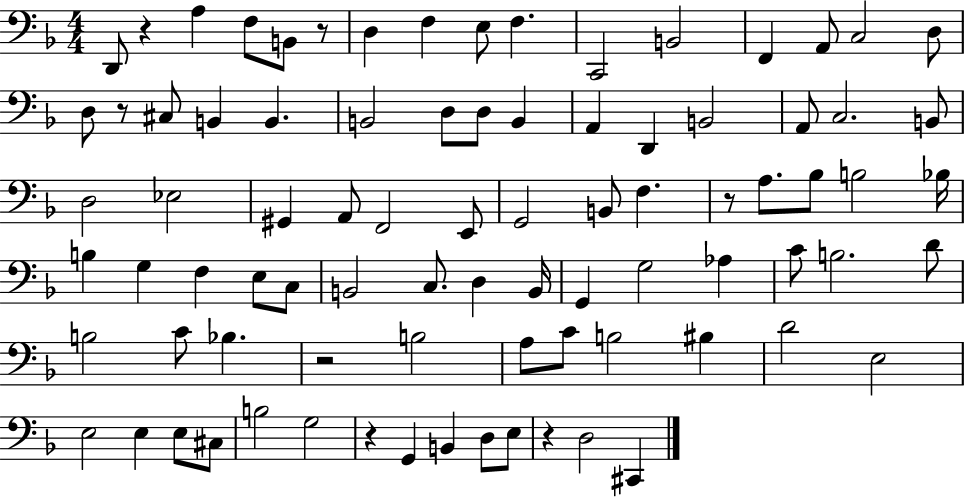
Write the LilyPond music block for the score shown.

{
  \clef bass
  \numericTimeSignature
  \time 4/4
  \key f \major
  d,8 r4 a4 f8 b,8 r8 | d4 f4 e8 f4. | c,2 b,2 | f,4 a,8 c2 d8 | \break d8 r8 cis8 b,4 b,4. | b,2 d8 d8 b,4 | a,4 d,4 b,2 | a,8 c2. b,8 | \break d2 ees2 | gis,4 a,8 f,2 e,8 | g,2 b,8 f4. | r8 a8. bes8 b2 bes16 | \break b4 g4 f4 e8 c8 | b,2 c8. d4 b,16 | g,4 g2 aes4 | c'8 b2. d'8 | \break b2 c'8 bes4. | r2 b2 | a8 c'8 b2 bis4 | d'2 e2 | \break e2 e4 e8 cis8 | b2 g2 | r4 g,4 b,4 d8 e8 | r4 d2 cis,4 | \break \bar "|."
}